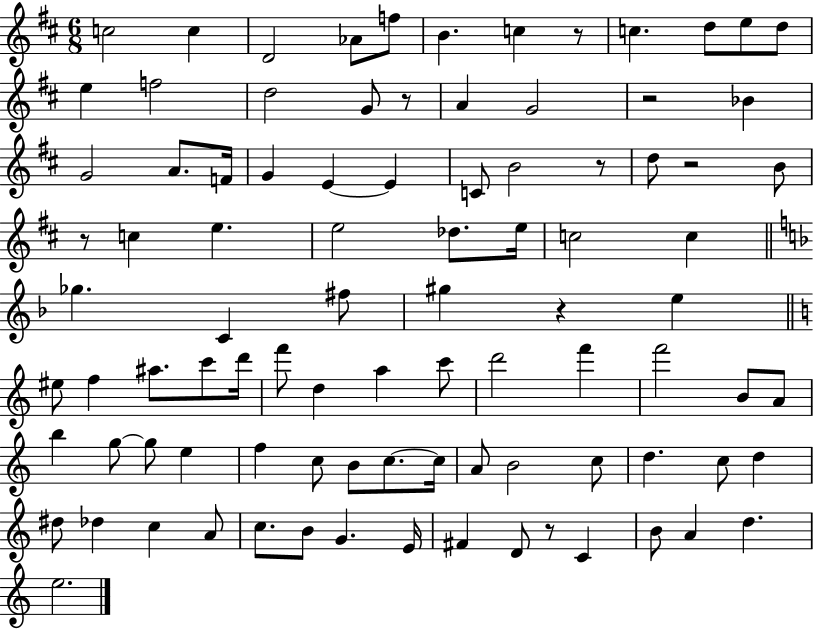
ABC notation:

X:1
T:
M:6/8
L:1/8
K:D
=c4 =c2 | D4 _A =f | B3 =c2 z | =c3 d e d |
e2 =f4 | d4 G z | A2 G4 | z4 _B2 |
G4 A3/2 =F/2 | G2 E2- E2 | =C B4 z | d z4 B |
z =c2 e3 | e4 _d3/2 e/2 | =c4 =c2 ||
K:Dm
_g3 C2 ^f | ^g2 z2 e2 ||
K:Am
^e f2 ^a3/2 c' d'/2 | f' d2 a2 c' | d'4 f'2 | f'4 B A |
b2 g- g e2 | f2 c B c3/2- c/2 | A B4 c | d3 c d2 |
^d _d2 c2 A | c3/2 B G3 E/2 | ^F2 D z C2 | B A2 d3 |
e6 |]